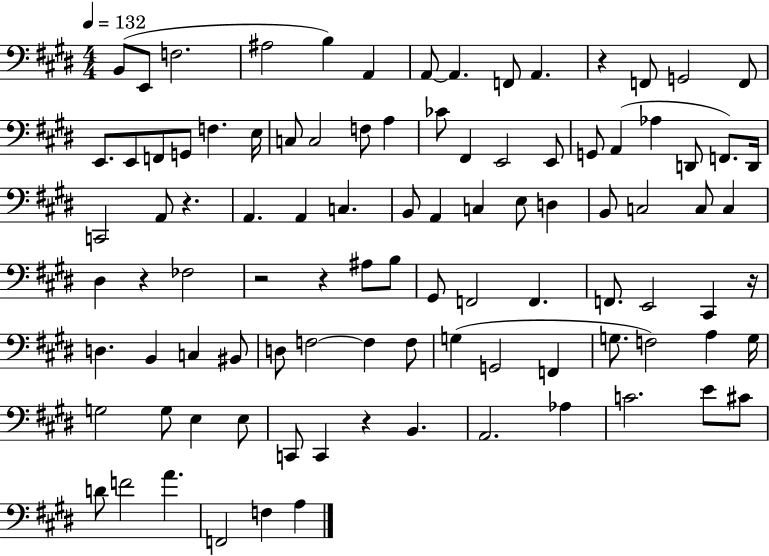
X:1
T:
M:4/4
L:1/8
Q:1/4=132
K:E clef=bass
(B,, E,, =F,6 | ^A,4 B,2) =A,,2 | A,,- A,,3 =F,, A,,3 | z2 =F,, =G,,4 =F,, |
E,,3/2 E,, =F,, =G,, =F,3 E,/2 | =C, =C,4 =F, A,2 | _C F,,2 E,,4 E,, | =G,, (A,,2 _A,2 =D,, =F,,3/2) =D,,/2 |
=C,,4 A,, z3 | A,,3 A,,2 =C,3 | B,, A,,2 =C,2 E, =D,2 | B,, =C,4 =C, =C,2 |
D,2 z2 _F,4 | z4 z2 ^A, B, | G,, =F,,4 =F,,3 | =F,,3/2 E,,4 C,,2 z/2 |
=D,3 B,,2 =C,2 ^B,, | =D, =F,4- =F,2 =F, | (=G,2 =G,,4 =F,,2 | =G,3/2 =F,4) A,2 =G,/2 |
=G,4 =G, E,2 E, | =C,, =C,,2 z2 B,,3 | A,,6 _A,2 | =C6 E ^C |
=D =F4 A3 | =F,,4 =F,2 A,2 |]